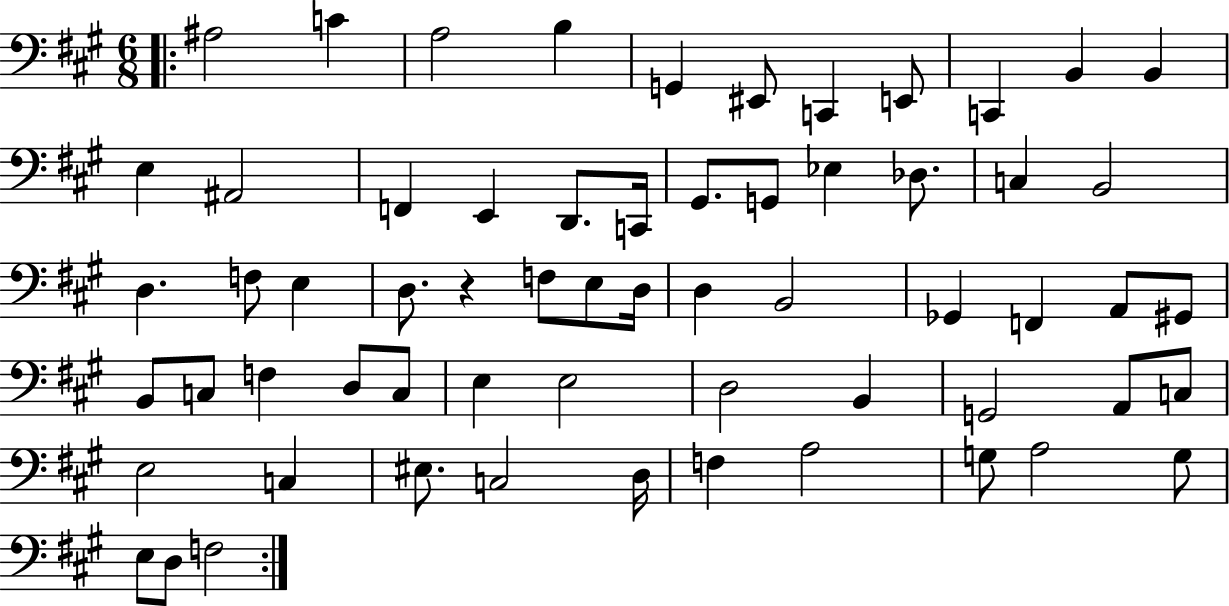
A#3/h C4/q A3/h B3/q G2/q E#2/e C2/q E2/e C2/q B2/q B2/q E3/q A#2/h F2/q E2/q D2/e. C2/s G#2/e. G2/e Eb3/q Db3/e. C3/q B2/h D3/q. F3/e E3/q D3/e. R/q F3/e E3/e D3/s D3/q B2/h Gb2/q F2/q A2/e G#2/e B2/e C3/e F3/q D3/e C3/e E3/q E3/h D3/h B2/q G2/h A2/e C3/e E3/h C3/q E#3/e. C3/h D3/s F3/q A3/h G3/e A3/h G3/e E3/e D3/e F3/h